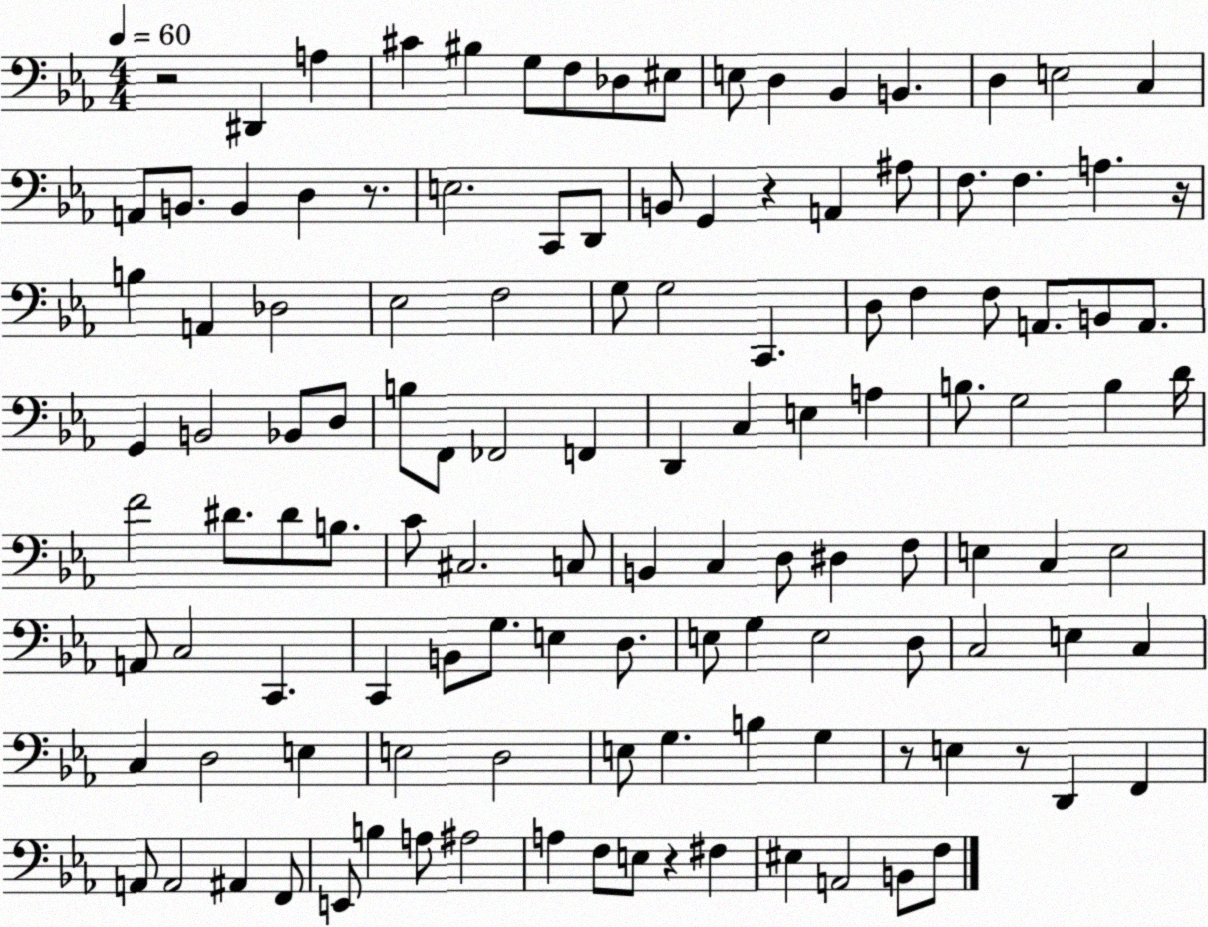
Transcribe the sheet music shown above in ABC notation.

X:1
T:
M:4/4
L:1/8
Q:1/4=60
K:Eb clef=bass
z4 ^D,,2 =A,2 | ^C2 ^B,2 G, F, _D, ^E, | =E, D,2 B,,2 =B,,3 | D,2 =E,4 C,2 |
=A,, =B,,3/2 =B,,2 D,2 z3/2 | =E,6 C,, D,, | =B,, G,,2 z2 =A,,2 ^A, | F,3/2 F,3 =A,3 z/2 |
=B,2 =A,,2 _D,4 | E,4 F,4 | G, G,4 C,,3 | D, F,2 F, =A,,3/2 =B,, =A,,3/2 |
G,,2 =B,,4 _B,, D, | =B, F,, _F,,4 =F,,2 | D,,2 C,2 =E,2 =A,2 | =B,3/2 G,4 =B,2 D/2 |
F4 ^D3/2 ^D =B,3/2 | C ^C,6 =C, | =B,,2 C,2 D, ^D,2 F, | =E,2 C,2 =E,4 |
=A,, C,4 C,,3 | C,,2 =B,, G,3/2 =E,2 D,3/2 | =E, G,2 =E,4 D, | C,4 =E,2 C,2 |
C,2 D,4 =E,2 | =E,4 D,4 | =E, G,3 =B,2 G,2 | z =E,2 z D,,2 F,,2 |
=A,, =A,,4 ^A,,2 F,, | =E,, =B,2 =A, ^A,4 | =A,2 F, =E, z2 ^F,2 | ^E,2 =A,,4 =B,, F, |]